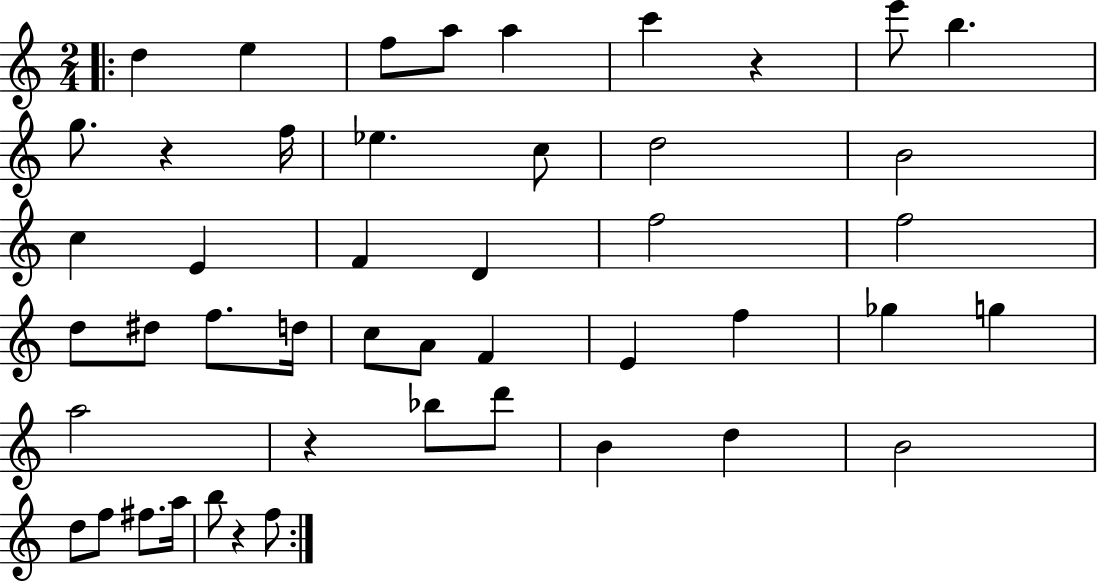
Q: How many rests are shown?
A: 4